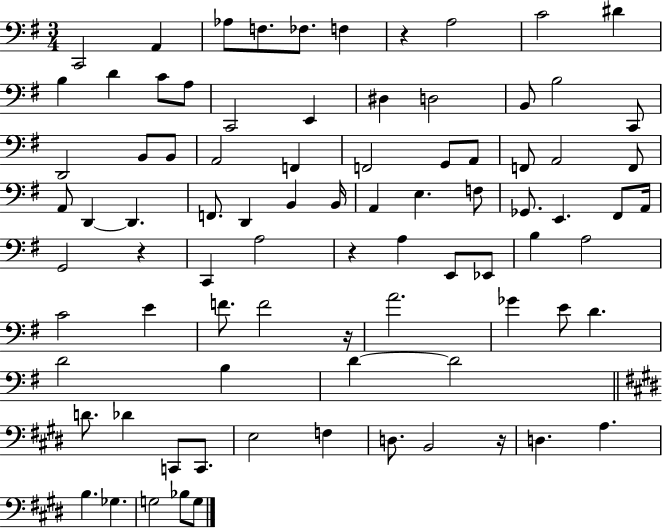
{
  \clef bass
  \numericTimeSignature
  \time 3/4
  \key g \major
  c,2 a,4 | aes8 f8. fes8. f4 | r4 a2 | c'2 dis'4 | \break b4 d'4 c'8 a8 | c,2 e,4 | dis4 d2 | b,8 b2 c,8 | \break d,2 b,8 b,8 | a,2 f,4 | f,2 g,8 a,8 | f,8 a,2 f,8 | \break a,8 d,4~ d,4. | f,8. d,4 b,4 b,16 | a,4 e4. f8 | ges,8. e,4. fis,8 a,16 | \break g,2 r4 | c,4 a2 | r4 a4 e,8 ees,8 | b4 a2 | \break c'2 e'4 | f'8. f'2 r16 | a'2. | ges'4 e'8 d'4. | \break d'2 b4 | d'4~ d'2 | \bar "||" \break \key e \major d'8. des'4 c,8 c,8. | e2 f4 | d8. b,2 r16 | d4. a4. | \break b4. ges4. | g2 bes8 g8 | \bar "|."
}